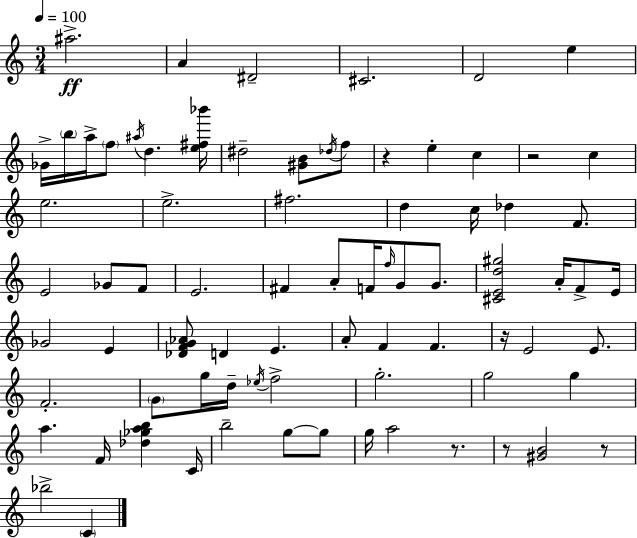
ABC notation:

X:1
T:
M:3/4
L:1/8
Q:1/4=100
K:Am
!ff!!accent!^a6 | A2 !tenuto!^D4 | ^C6 | D4 e2 |
!accent!_G/2 b/2 !accent!a/2 f {/^a/2} d3 [e^f_b']/2 | !tenuto!^d4 [^GB] {/_d/2} f | z2 .e2 c2 | z4 c2 |
e6 | !accent!e6 | ^f6 | d2 c/2 _d2 F3/2 |
E4 _G F | E6 | ^F2 .A =F/2 {=f/2} G G3/2 | [^CEd^g]4 .A/2 !accent!F E/2 |
_G4 E2 | [_DFG_A] =D2 E3 | .A F2 F3 | z/2 E4 E3/2 |
.F6 | G g/2 !tenuto!d/2 {/_e/2} !accent!f4 | .g6 | g4 g2 |
a3 F/2 [_d_gab]2 C/2 | !tenuto!b4 g- g | g/2 a4 z3/2 | z [^GB]4 z |
!accent!_b4 C2 |]